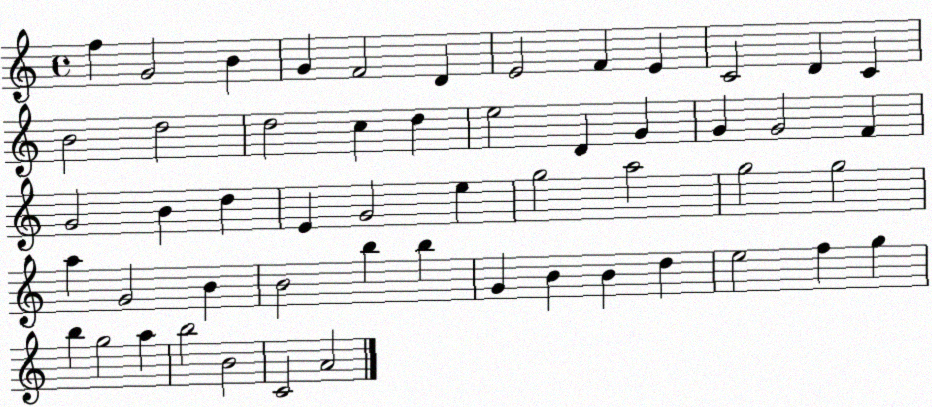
X:1
T:
M:C
L:1/8
K:C
f2 G4 B2 | G2 F4 D2 | E4 F2 E2 | C4 D2 C2 |
B4 d4 | d4 c2 d2 | e4 D2 G2 | G2 G4 F2 |
G4 B2 d2 | E2 G4 e2 | g4 a4 | g4 g4 |
a2 G4 B2 | B4 b2 b2 | G2 B2 B2 d2 | e4 f2 g2 |
b2 g4 a2 | b4 B4 | C4 A4 |]